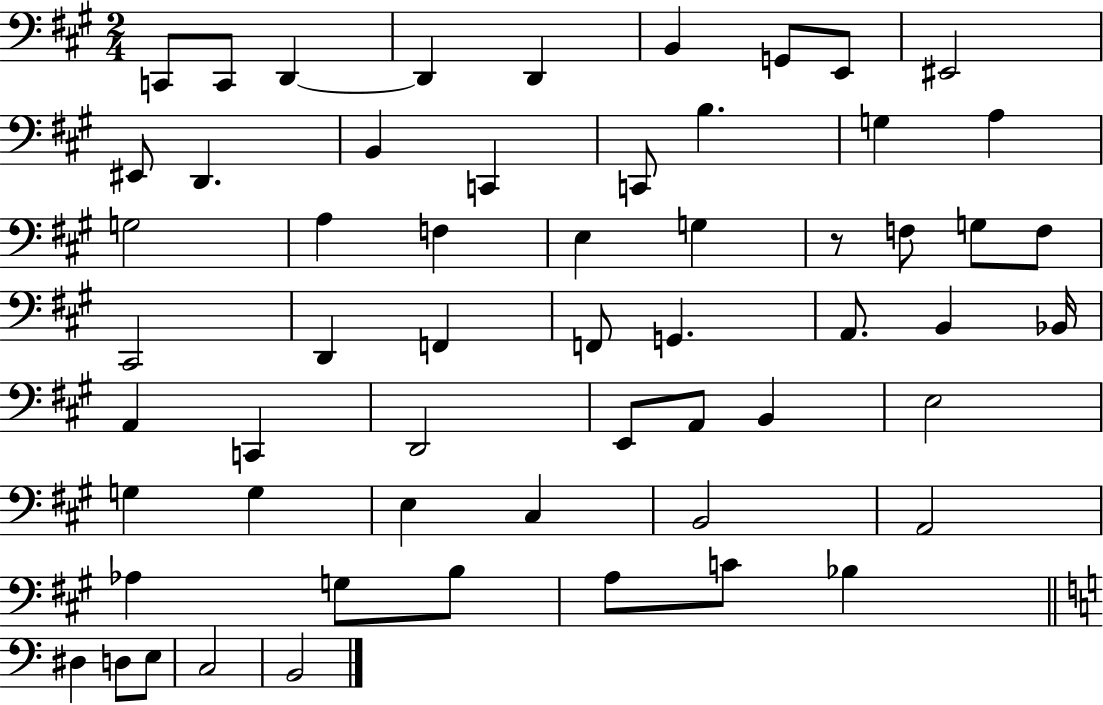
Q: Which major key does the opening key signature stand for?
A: A major